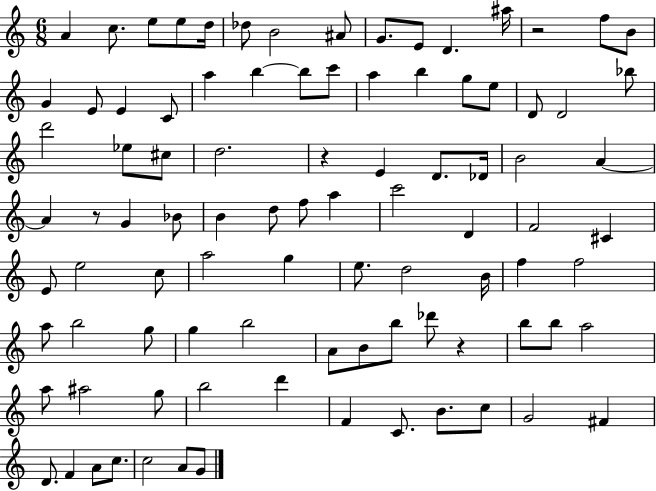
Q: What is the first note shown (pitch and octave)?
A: A4